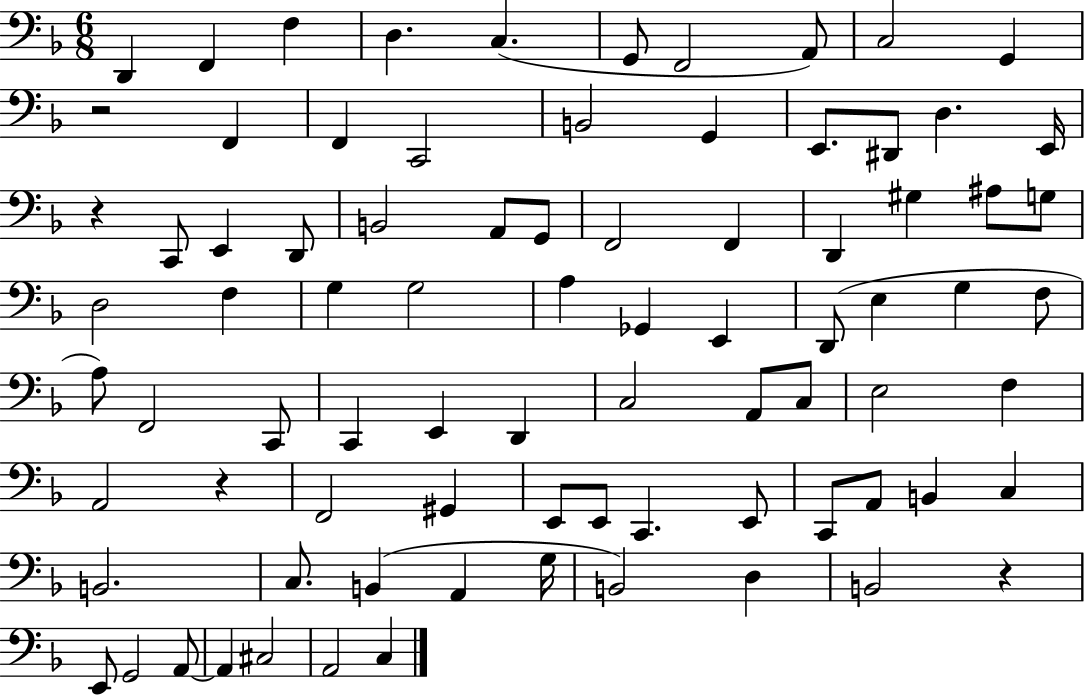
D2/q F2/q F3/q D3/q. C3/q. G2/e F2/h A2/e C3/h G2/q R/h F2/q F2/q C2/h B2/h G2/q E2/e. D#2/e D3/q. E2/s R/q C2/e E2/q D2/e B2/h A2/e G2/e F2/h F2/q D2/q G#3/q A#3/e G3/e D3/h F3/q G3/q G3/h A3/q Gb2/q E2/q D2/e E3/q G3/q F3/e A3/e F2/h C2/e C2/q E2/q D2/q C3/h A2/e C3/e E3/h F3/q A2/h R/q F2/h G#2/q E2/e E2/e C2/q. E2/e C2/e A2/e B2/q C3/q B2/h. C3/e. B2/q A2/q G3/s B2/h D3/q B2/h R/q E2/e G2/h A2/e A2/q C#3/h A2/h C3/q